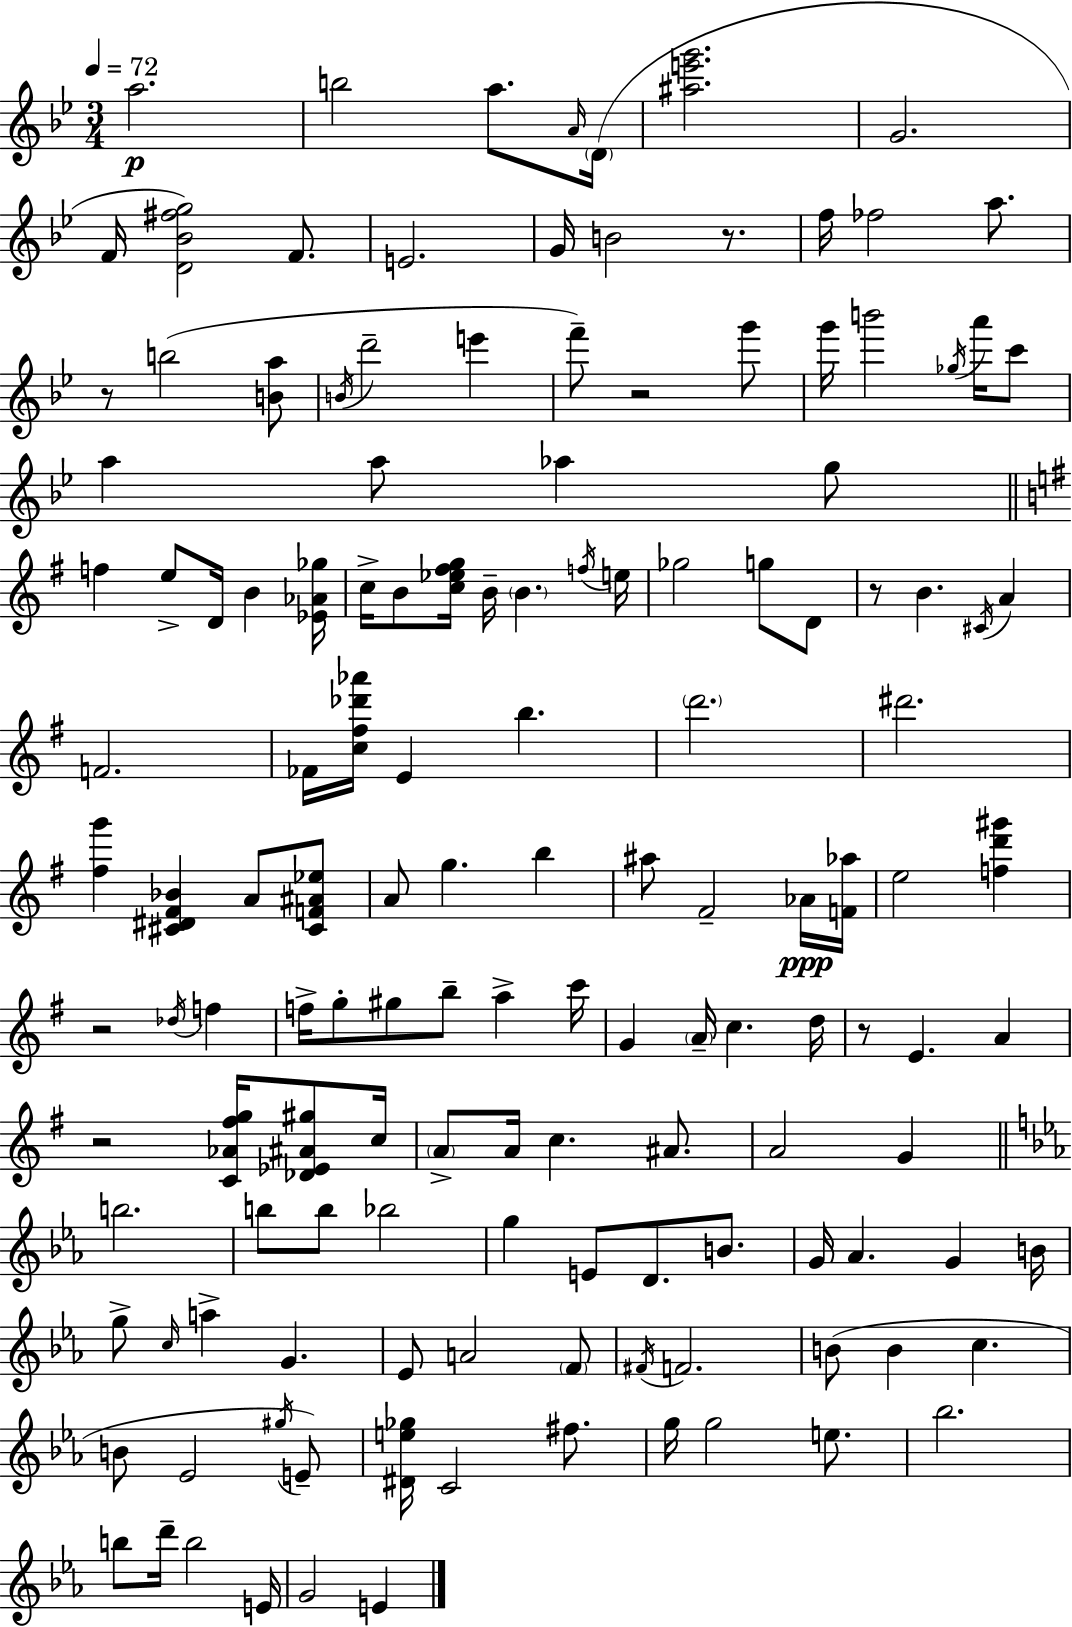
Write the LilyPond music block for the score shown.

{
  \clef treble
  \numericTimeSignature
  \time 3/4
  \key bes \major
  \tempo 4 = 72
  a''2.\p | b''2 a''8. \grace { a'16 } \parenthesize d'16( | <ais'' e''' g'''>2. | g'2. | \break f'16 <d' bes' fis'' g''>2) f'8. | e'2. | g'16 b'2 r8. | f''16 fes''2 a''8. | \break r8 b''2( <b' a''>8 | \acciaccatura { b'16 } d'''2-- e'''4 | f'''8--) r2 g'''8 | g'''16 b'''2 \acciaccatura { ges''16 } a'''16 c'''8 | \break a''4 a''8 aes''4 g''8 | \bar "||" \break \key g \major f''4 e''8-> d'16 b'4 <ees' aes' ges''>16 | c''16-> b'8 <c'' ees'' fis'' g''>16 b'16-- \parenthesize b'4. \acciaccatura { f''16 } e''16 | ges''2 g''8 d'8 | r8 b'4. \acciaccatura { cis'16 } a'4 | \break f'2. | fes'16 <c'' fis'' des''' aes'''>16 e'4 b''4. | \parenthesize d'''2. | dis'''2. | \break <fis'' g'''>4 <cis' dis' fis' bes'>4 a'8 <cis' f' ais' ees''>8 | a'8 g''4. b''4 | ais''8 fis'2-- aes'16\ppp <f' aes''>16 | e''2 <f'' d''' gis'''>4 | \break r2 \acciaccatura { des''16 } f''4 | f''16-> g''8-. gis''8 b''8-- a''4-> c'''16 | g'4 \parenthesize a'16-- c''4. d''16 | r8 e'4. a'4 | \break r2 <c' aes' fis'' g''>16 <des' ees' ais' gis''>8 c''16 | \parenthesize a'8-> a'16 c''4. ais'8. | a'2 g'4 | \bar "||" \break \key c \minor b''2. | b''8 b''8 bes''2 | g''4 e'8 d'8. b'8. | g'16 aes'4. g'4 b'16 | \break g''8-> \grace { c''16 } a''4-> g'4. | ees'8 a'2 \parenthesize f'8 | \acciaccatura { fis'16 } f'2. | b'8( b'4 c''4. | \break b'8 ees'2 \acciaccatura { gis''16 }) e'8-- | <dis' e'' ges''>16 c'2 fis''8. | g''16 g''2 e''8. | bes''2. | \break b''8 d'''16-- b''2 e'16 | g'2 e'4 | \bar "|."
}